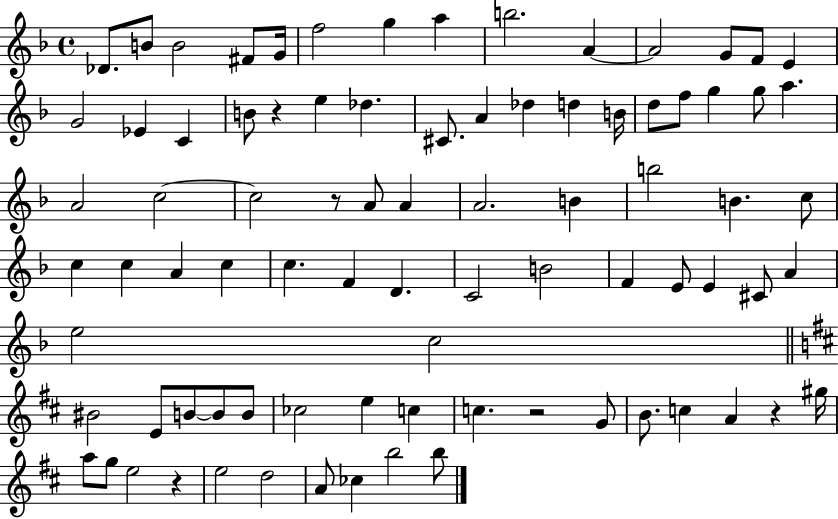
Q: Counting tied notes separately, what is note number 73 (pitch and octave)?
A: E5